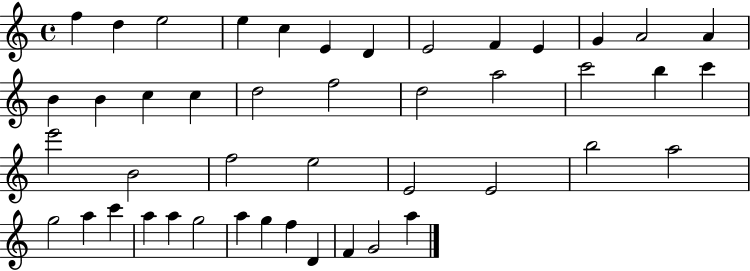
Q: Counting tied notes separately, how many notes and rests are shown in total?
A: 45